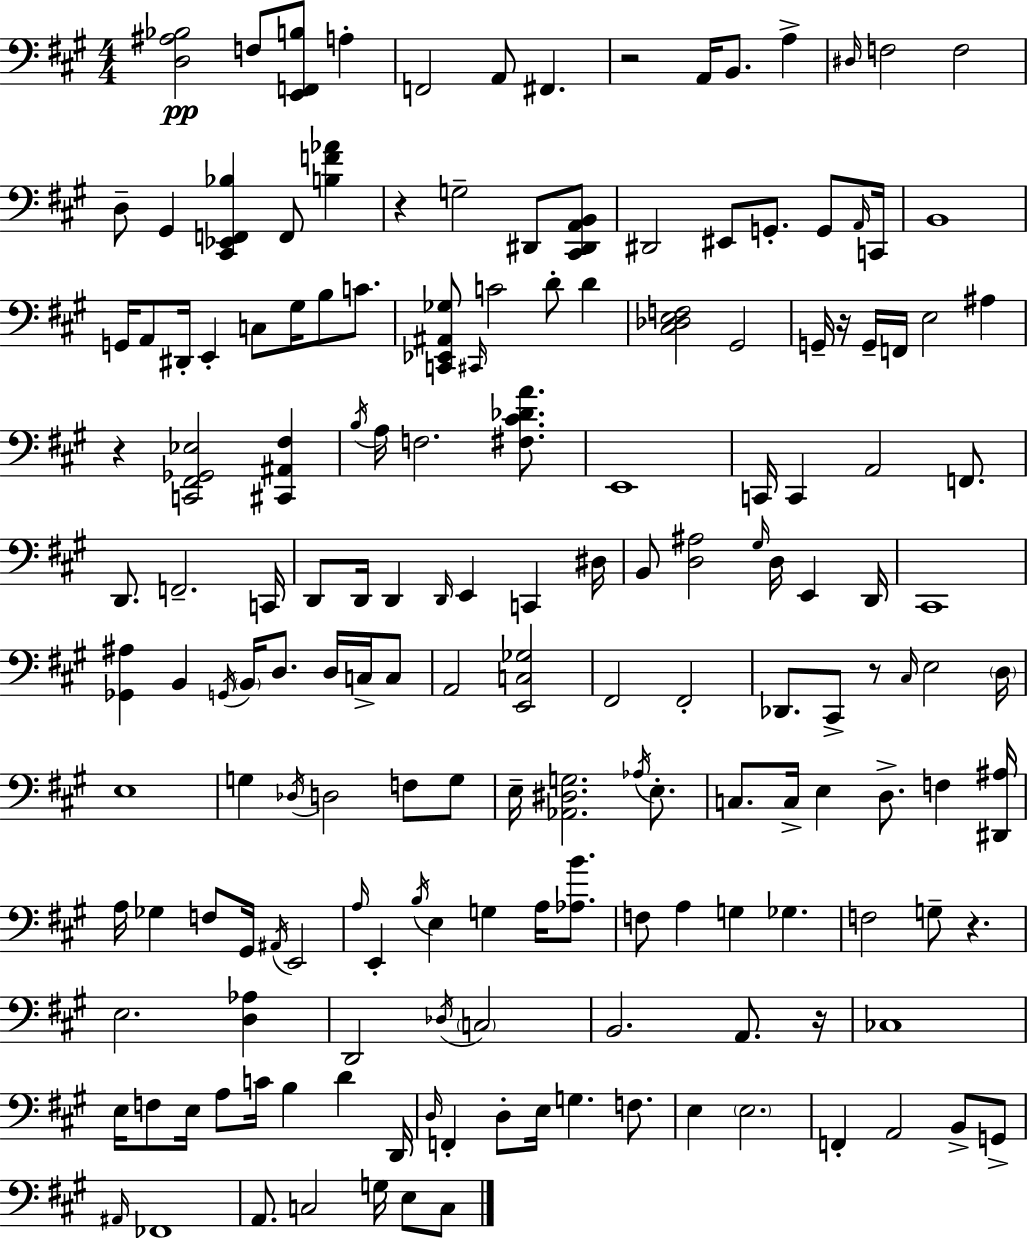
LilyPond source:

{
  \clef bass
  \numericTimeSignature
  \time 4/4
  \key a \major
  <d ais bes>2\pp f8 <e, f, b>8 a4-. | f,2 a,8 fis,4. | r2 a,16 b,8. a4-> | \grace { dis16 } f2 f2 | \break d8-- gis,4 <cis, ees, f, bes>4 f,8 <b f' aes'>4 | r4 g2-- dis,8 <cis, dis, a, b,>8 | dis,2 eis,8 g,8.-. g,8 \grace { a,16 } c,16 | b,1 | \break g,16 a,8 dis,16-. e,4-. c8 gis16 b8 c'8. | <c, ees, ais, ges>8 \grace { cis,16 } c'2 d'8-. d'4 | <cis des e f>2 gis,2 | g,16-- r16 g,16-- f,16 e2 ais4 | \break r4 <c, fis, ges, ees>2 <cis, ais, fis>4 | \acciaccatura { b16 } a16 f2. <fis cis' des' a'>8. | e,1 | c,16 c,4 a,2 f,8. | \break d,8. f,2.-- c,16 | d,8 d,16 d,4 \grace { d,16 } e,4 c,4 dis16 | b,8 <d ais>2 \grace { gis16 } d16 e,4 d,16 | cis,1 | \break <ges, ais>4 b,4 \acciaccatura { g,16 } \parenthesize b,16 d8. d16 c16-> c8 | a,2 <e, c ges>2 | fis,2 fis,2-. | des,8. cis,8-> r8 \grace { cis16 } e2 \parenthesize d16 | \break e1 | g4 \acciaccatura { des16 } d2 f8 g8 | e16-- <aes, dis g>2. \acciaccatura { aes16 } e8.-. | c8. c16-> e4 d8.-> f4 <dis, ais>16 | \break a16 ges4 f8 gis,16 \acciaccatura { ais,16 } e,2 | \grace { a16 } e,4-. \acciaccatura { b16 } e4 g4 a16 <aes b'>8. | f8 a4 g4 ges4. | f2 g8-- r4. | \break e2. <d aes>4 | d,2 \acciaccatura { des16 } \parenthesize c2 | b,2. a,8. r16 | ces1 | \break e16 f8 e16 a8 c'16 b4 d'4 d,16 | \grace { d16 } f,4-. d8-. e16 g4. f8. | e4 \parenthesize e2. | f,4-. a,2 b,8-> g,8-> | \break \grace { ais,16 } fes,1 | a,8. c2 g16 e8 c8 | \bar "|."
}